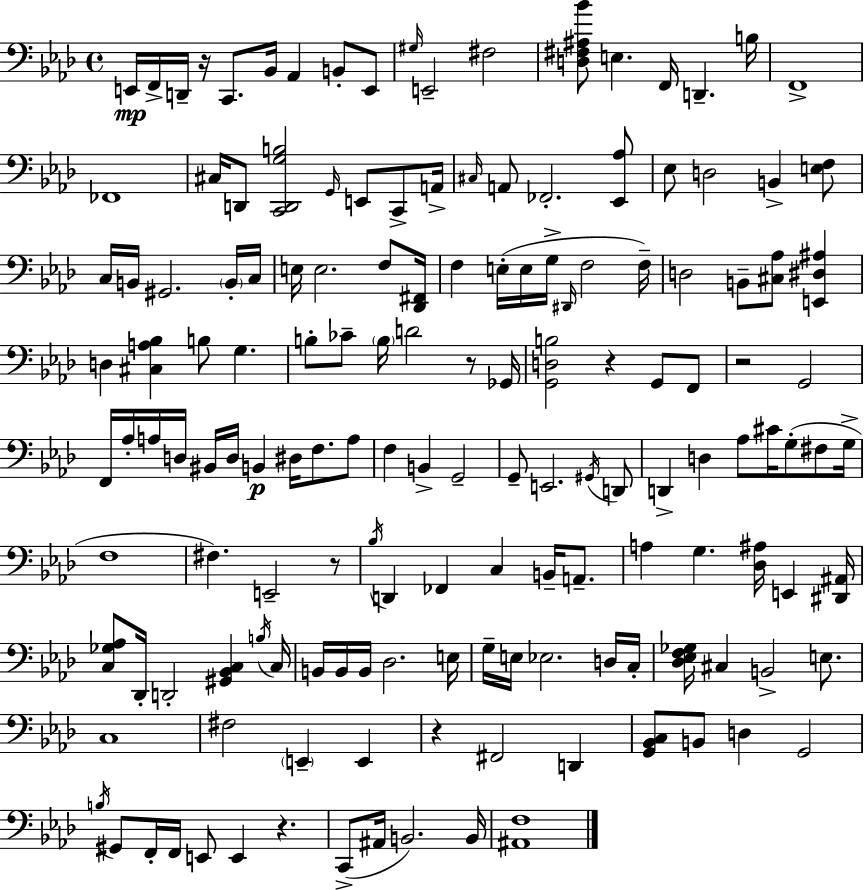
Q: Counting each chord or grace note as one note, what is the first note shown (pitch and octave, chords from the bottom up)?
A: E2